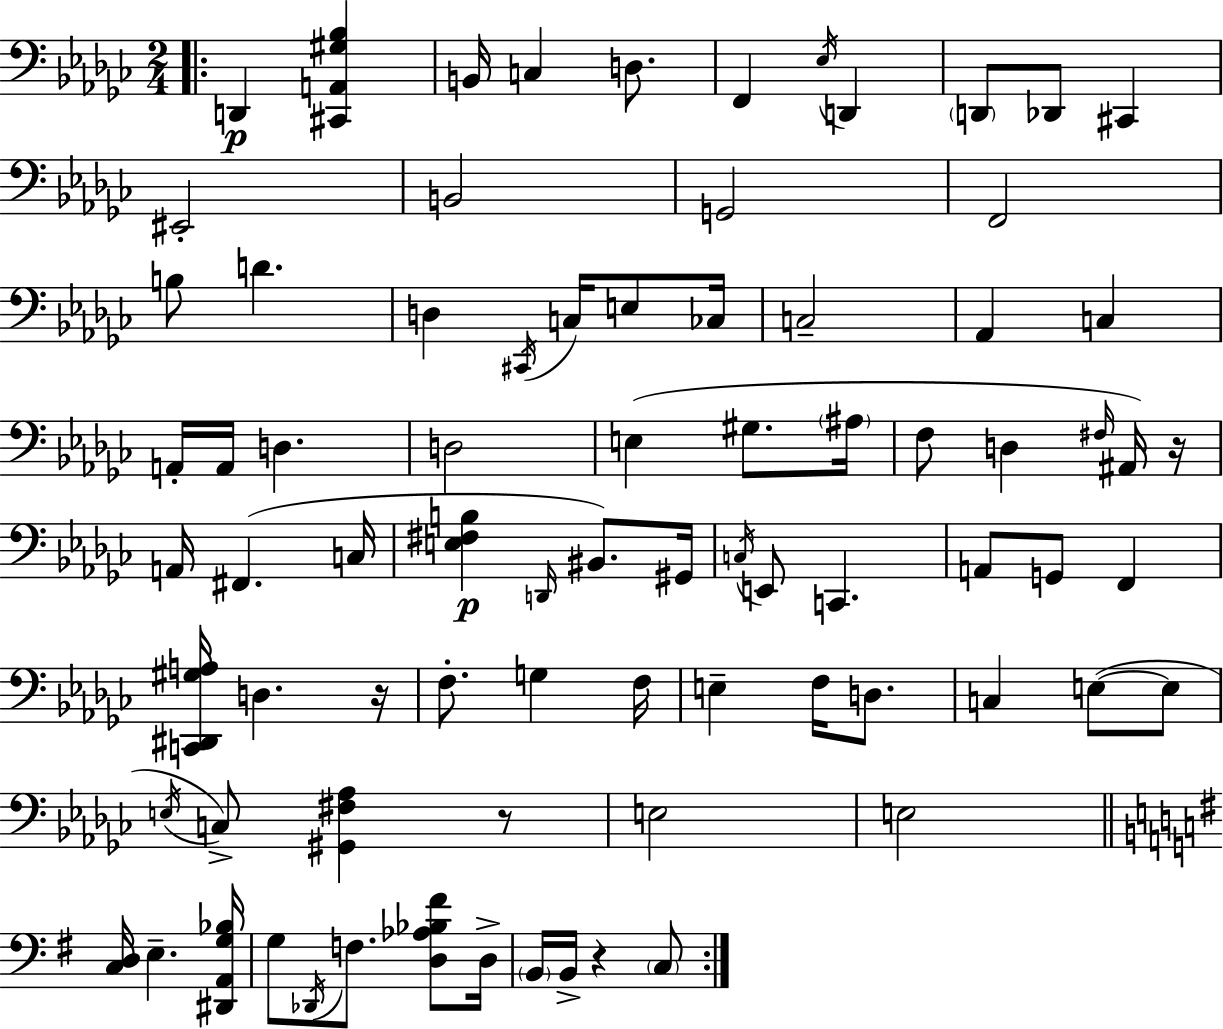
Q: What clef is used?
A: bass